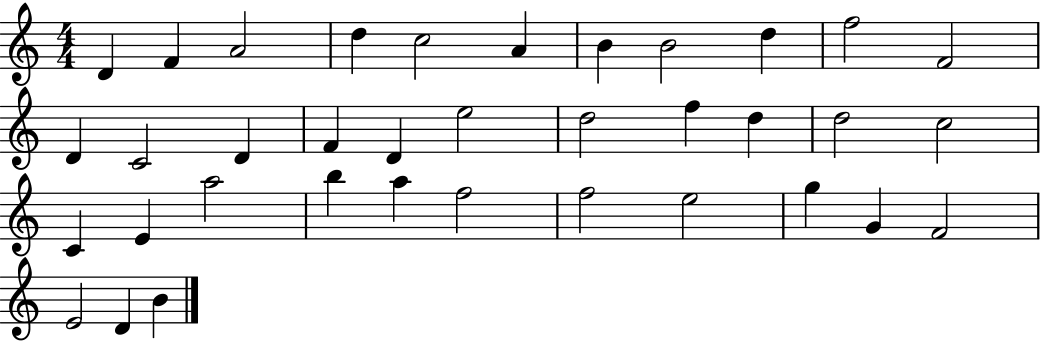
X:1
T:
M:4/4
L:1/8
K:C
D2 F2 A4 | d2 c4 A2 | B2 B4 d2 | f4 F4 |
D2 C4 D2 | F2 D2 e4 | d4 f2 d2 | d4 c4 |
C2 E2 a4 | b2 a2 f4 | f4 e4 | g2 G2 F4 |
E4 D2 B2 |]